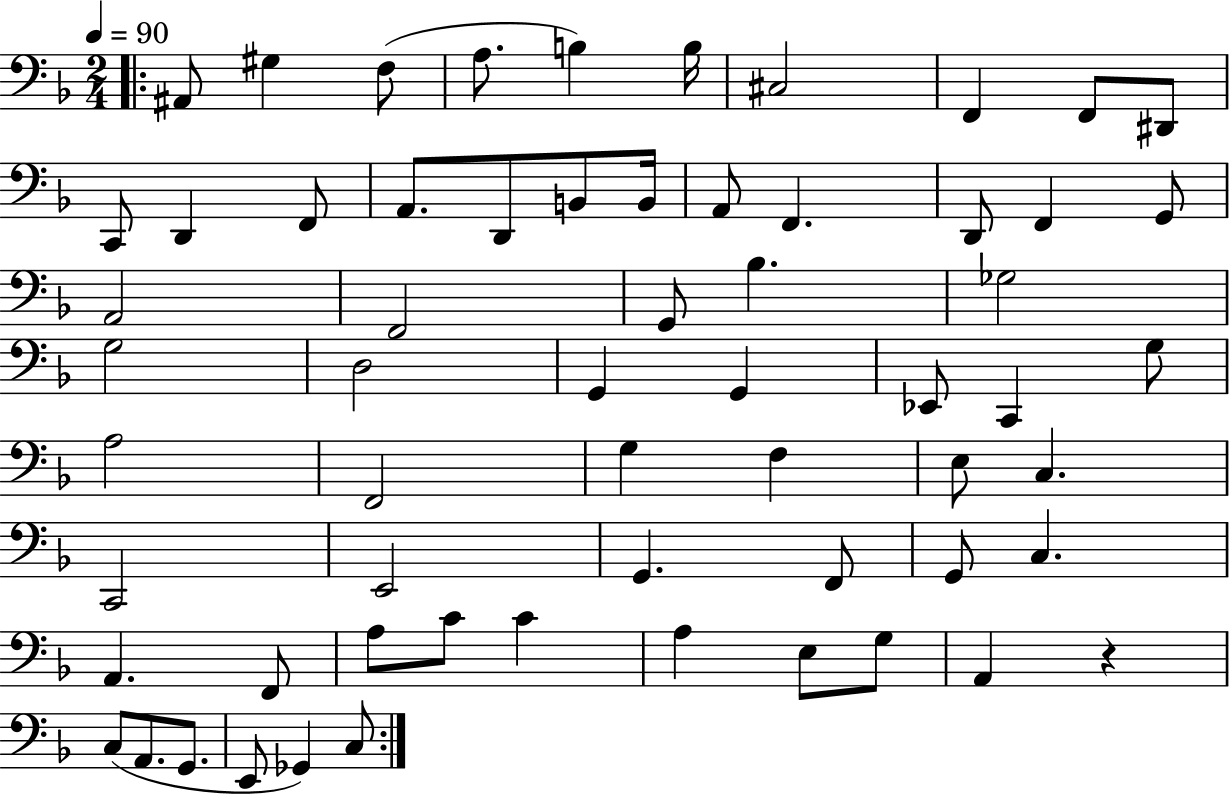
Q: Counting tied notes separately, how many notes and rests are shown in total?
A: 62